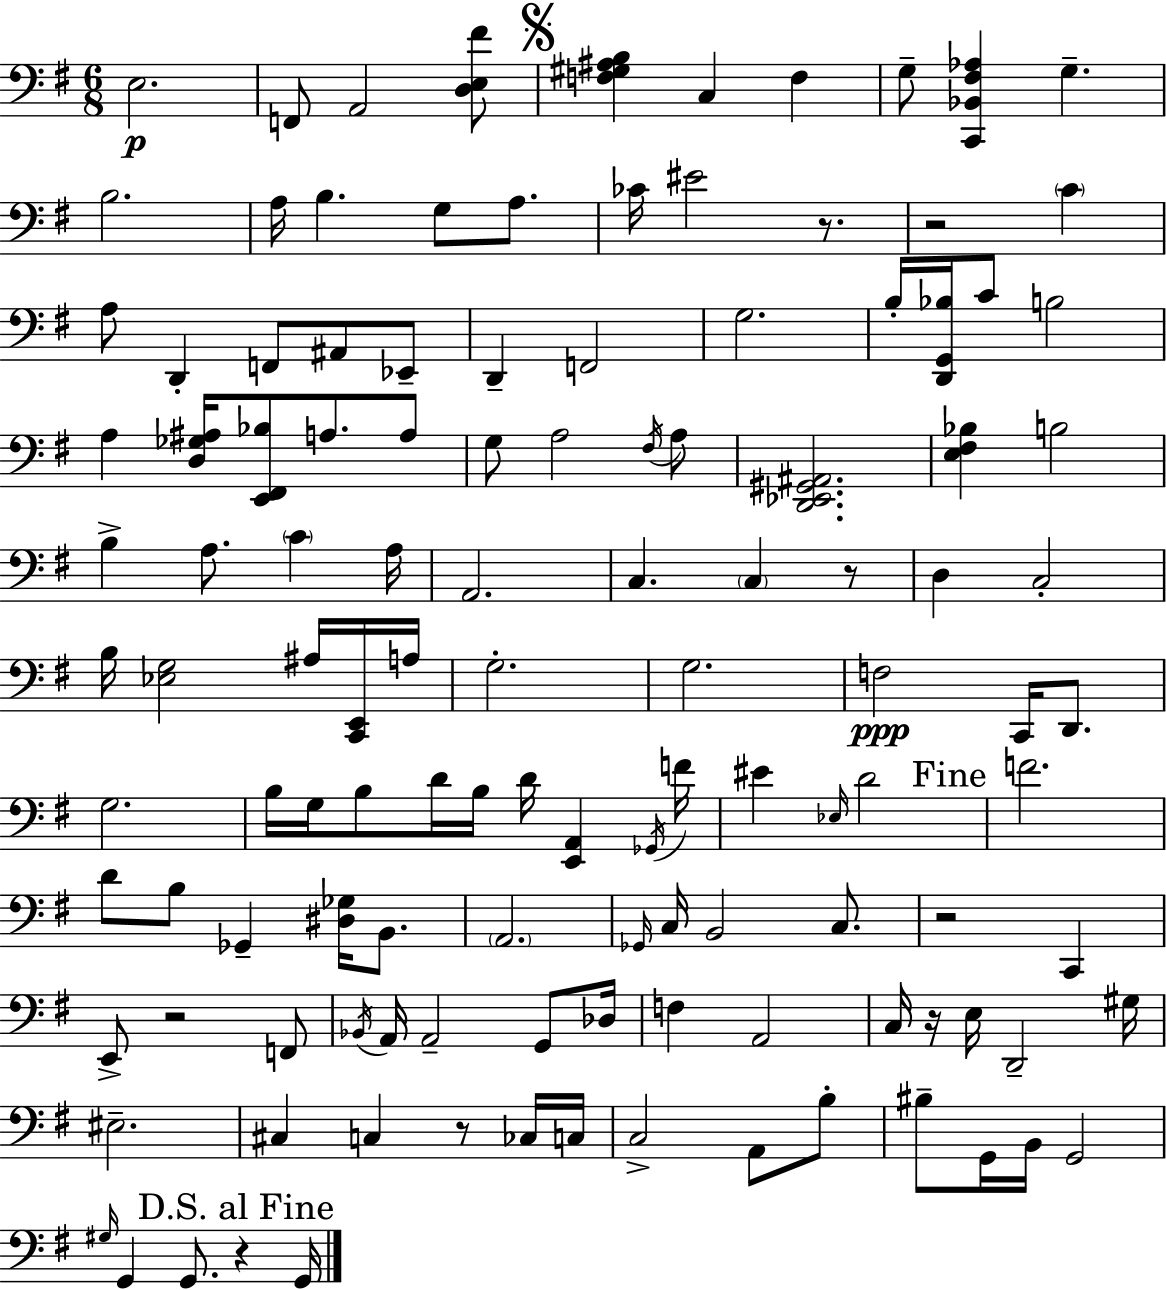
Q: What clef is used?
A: bass